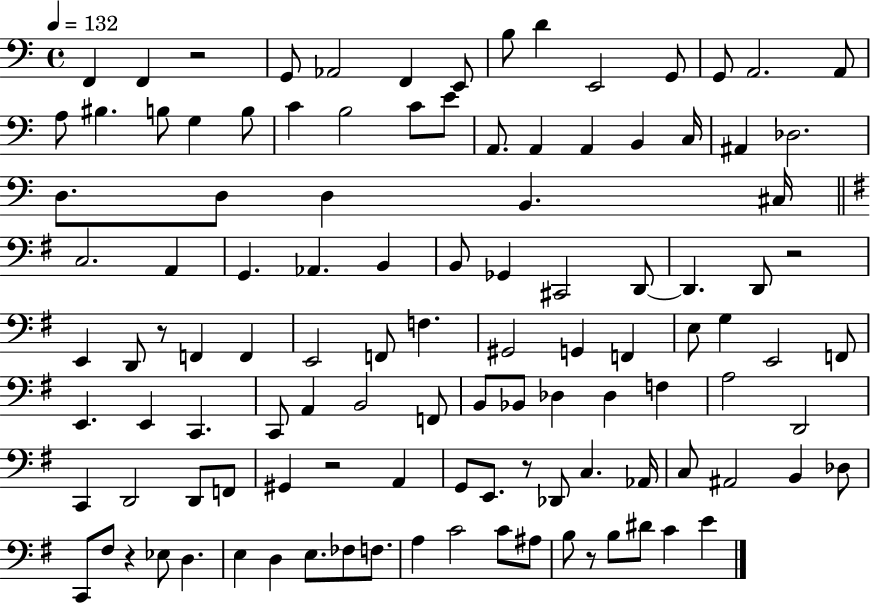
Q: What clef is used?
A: bass